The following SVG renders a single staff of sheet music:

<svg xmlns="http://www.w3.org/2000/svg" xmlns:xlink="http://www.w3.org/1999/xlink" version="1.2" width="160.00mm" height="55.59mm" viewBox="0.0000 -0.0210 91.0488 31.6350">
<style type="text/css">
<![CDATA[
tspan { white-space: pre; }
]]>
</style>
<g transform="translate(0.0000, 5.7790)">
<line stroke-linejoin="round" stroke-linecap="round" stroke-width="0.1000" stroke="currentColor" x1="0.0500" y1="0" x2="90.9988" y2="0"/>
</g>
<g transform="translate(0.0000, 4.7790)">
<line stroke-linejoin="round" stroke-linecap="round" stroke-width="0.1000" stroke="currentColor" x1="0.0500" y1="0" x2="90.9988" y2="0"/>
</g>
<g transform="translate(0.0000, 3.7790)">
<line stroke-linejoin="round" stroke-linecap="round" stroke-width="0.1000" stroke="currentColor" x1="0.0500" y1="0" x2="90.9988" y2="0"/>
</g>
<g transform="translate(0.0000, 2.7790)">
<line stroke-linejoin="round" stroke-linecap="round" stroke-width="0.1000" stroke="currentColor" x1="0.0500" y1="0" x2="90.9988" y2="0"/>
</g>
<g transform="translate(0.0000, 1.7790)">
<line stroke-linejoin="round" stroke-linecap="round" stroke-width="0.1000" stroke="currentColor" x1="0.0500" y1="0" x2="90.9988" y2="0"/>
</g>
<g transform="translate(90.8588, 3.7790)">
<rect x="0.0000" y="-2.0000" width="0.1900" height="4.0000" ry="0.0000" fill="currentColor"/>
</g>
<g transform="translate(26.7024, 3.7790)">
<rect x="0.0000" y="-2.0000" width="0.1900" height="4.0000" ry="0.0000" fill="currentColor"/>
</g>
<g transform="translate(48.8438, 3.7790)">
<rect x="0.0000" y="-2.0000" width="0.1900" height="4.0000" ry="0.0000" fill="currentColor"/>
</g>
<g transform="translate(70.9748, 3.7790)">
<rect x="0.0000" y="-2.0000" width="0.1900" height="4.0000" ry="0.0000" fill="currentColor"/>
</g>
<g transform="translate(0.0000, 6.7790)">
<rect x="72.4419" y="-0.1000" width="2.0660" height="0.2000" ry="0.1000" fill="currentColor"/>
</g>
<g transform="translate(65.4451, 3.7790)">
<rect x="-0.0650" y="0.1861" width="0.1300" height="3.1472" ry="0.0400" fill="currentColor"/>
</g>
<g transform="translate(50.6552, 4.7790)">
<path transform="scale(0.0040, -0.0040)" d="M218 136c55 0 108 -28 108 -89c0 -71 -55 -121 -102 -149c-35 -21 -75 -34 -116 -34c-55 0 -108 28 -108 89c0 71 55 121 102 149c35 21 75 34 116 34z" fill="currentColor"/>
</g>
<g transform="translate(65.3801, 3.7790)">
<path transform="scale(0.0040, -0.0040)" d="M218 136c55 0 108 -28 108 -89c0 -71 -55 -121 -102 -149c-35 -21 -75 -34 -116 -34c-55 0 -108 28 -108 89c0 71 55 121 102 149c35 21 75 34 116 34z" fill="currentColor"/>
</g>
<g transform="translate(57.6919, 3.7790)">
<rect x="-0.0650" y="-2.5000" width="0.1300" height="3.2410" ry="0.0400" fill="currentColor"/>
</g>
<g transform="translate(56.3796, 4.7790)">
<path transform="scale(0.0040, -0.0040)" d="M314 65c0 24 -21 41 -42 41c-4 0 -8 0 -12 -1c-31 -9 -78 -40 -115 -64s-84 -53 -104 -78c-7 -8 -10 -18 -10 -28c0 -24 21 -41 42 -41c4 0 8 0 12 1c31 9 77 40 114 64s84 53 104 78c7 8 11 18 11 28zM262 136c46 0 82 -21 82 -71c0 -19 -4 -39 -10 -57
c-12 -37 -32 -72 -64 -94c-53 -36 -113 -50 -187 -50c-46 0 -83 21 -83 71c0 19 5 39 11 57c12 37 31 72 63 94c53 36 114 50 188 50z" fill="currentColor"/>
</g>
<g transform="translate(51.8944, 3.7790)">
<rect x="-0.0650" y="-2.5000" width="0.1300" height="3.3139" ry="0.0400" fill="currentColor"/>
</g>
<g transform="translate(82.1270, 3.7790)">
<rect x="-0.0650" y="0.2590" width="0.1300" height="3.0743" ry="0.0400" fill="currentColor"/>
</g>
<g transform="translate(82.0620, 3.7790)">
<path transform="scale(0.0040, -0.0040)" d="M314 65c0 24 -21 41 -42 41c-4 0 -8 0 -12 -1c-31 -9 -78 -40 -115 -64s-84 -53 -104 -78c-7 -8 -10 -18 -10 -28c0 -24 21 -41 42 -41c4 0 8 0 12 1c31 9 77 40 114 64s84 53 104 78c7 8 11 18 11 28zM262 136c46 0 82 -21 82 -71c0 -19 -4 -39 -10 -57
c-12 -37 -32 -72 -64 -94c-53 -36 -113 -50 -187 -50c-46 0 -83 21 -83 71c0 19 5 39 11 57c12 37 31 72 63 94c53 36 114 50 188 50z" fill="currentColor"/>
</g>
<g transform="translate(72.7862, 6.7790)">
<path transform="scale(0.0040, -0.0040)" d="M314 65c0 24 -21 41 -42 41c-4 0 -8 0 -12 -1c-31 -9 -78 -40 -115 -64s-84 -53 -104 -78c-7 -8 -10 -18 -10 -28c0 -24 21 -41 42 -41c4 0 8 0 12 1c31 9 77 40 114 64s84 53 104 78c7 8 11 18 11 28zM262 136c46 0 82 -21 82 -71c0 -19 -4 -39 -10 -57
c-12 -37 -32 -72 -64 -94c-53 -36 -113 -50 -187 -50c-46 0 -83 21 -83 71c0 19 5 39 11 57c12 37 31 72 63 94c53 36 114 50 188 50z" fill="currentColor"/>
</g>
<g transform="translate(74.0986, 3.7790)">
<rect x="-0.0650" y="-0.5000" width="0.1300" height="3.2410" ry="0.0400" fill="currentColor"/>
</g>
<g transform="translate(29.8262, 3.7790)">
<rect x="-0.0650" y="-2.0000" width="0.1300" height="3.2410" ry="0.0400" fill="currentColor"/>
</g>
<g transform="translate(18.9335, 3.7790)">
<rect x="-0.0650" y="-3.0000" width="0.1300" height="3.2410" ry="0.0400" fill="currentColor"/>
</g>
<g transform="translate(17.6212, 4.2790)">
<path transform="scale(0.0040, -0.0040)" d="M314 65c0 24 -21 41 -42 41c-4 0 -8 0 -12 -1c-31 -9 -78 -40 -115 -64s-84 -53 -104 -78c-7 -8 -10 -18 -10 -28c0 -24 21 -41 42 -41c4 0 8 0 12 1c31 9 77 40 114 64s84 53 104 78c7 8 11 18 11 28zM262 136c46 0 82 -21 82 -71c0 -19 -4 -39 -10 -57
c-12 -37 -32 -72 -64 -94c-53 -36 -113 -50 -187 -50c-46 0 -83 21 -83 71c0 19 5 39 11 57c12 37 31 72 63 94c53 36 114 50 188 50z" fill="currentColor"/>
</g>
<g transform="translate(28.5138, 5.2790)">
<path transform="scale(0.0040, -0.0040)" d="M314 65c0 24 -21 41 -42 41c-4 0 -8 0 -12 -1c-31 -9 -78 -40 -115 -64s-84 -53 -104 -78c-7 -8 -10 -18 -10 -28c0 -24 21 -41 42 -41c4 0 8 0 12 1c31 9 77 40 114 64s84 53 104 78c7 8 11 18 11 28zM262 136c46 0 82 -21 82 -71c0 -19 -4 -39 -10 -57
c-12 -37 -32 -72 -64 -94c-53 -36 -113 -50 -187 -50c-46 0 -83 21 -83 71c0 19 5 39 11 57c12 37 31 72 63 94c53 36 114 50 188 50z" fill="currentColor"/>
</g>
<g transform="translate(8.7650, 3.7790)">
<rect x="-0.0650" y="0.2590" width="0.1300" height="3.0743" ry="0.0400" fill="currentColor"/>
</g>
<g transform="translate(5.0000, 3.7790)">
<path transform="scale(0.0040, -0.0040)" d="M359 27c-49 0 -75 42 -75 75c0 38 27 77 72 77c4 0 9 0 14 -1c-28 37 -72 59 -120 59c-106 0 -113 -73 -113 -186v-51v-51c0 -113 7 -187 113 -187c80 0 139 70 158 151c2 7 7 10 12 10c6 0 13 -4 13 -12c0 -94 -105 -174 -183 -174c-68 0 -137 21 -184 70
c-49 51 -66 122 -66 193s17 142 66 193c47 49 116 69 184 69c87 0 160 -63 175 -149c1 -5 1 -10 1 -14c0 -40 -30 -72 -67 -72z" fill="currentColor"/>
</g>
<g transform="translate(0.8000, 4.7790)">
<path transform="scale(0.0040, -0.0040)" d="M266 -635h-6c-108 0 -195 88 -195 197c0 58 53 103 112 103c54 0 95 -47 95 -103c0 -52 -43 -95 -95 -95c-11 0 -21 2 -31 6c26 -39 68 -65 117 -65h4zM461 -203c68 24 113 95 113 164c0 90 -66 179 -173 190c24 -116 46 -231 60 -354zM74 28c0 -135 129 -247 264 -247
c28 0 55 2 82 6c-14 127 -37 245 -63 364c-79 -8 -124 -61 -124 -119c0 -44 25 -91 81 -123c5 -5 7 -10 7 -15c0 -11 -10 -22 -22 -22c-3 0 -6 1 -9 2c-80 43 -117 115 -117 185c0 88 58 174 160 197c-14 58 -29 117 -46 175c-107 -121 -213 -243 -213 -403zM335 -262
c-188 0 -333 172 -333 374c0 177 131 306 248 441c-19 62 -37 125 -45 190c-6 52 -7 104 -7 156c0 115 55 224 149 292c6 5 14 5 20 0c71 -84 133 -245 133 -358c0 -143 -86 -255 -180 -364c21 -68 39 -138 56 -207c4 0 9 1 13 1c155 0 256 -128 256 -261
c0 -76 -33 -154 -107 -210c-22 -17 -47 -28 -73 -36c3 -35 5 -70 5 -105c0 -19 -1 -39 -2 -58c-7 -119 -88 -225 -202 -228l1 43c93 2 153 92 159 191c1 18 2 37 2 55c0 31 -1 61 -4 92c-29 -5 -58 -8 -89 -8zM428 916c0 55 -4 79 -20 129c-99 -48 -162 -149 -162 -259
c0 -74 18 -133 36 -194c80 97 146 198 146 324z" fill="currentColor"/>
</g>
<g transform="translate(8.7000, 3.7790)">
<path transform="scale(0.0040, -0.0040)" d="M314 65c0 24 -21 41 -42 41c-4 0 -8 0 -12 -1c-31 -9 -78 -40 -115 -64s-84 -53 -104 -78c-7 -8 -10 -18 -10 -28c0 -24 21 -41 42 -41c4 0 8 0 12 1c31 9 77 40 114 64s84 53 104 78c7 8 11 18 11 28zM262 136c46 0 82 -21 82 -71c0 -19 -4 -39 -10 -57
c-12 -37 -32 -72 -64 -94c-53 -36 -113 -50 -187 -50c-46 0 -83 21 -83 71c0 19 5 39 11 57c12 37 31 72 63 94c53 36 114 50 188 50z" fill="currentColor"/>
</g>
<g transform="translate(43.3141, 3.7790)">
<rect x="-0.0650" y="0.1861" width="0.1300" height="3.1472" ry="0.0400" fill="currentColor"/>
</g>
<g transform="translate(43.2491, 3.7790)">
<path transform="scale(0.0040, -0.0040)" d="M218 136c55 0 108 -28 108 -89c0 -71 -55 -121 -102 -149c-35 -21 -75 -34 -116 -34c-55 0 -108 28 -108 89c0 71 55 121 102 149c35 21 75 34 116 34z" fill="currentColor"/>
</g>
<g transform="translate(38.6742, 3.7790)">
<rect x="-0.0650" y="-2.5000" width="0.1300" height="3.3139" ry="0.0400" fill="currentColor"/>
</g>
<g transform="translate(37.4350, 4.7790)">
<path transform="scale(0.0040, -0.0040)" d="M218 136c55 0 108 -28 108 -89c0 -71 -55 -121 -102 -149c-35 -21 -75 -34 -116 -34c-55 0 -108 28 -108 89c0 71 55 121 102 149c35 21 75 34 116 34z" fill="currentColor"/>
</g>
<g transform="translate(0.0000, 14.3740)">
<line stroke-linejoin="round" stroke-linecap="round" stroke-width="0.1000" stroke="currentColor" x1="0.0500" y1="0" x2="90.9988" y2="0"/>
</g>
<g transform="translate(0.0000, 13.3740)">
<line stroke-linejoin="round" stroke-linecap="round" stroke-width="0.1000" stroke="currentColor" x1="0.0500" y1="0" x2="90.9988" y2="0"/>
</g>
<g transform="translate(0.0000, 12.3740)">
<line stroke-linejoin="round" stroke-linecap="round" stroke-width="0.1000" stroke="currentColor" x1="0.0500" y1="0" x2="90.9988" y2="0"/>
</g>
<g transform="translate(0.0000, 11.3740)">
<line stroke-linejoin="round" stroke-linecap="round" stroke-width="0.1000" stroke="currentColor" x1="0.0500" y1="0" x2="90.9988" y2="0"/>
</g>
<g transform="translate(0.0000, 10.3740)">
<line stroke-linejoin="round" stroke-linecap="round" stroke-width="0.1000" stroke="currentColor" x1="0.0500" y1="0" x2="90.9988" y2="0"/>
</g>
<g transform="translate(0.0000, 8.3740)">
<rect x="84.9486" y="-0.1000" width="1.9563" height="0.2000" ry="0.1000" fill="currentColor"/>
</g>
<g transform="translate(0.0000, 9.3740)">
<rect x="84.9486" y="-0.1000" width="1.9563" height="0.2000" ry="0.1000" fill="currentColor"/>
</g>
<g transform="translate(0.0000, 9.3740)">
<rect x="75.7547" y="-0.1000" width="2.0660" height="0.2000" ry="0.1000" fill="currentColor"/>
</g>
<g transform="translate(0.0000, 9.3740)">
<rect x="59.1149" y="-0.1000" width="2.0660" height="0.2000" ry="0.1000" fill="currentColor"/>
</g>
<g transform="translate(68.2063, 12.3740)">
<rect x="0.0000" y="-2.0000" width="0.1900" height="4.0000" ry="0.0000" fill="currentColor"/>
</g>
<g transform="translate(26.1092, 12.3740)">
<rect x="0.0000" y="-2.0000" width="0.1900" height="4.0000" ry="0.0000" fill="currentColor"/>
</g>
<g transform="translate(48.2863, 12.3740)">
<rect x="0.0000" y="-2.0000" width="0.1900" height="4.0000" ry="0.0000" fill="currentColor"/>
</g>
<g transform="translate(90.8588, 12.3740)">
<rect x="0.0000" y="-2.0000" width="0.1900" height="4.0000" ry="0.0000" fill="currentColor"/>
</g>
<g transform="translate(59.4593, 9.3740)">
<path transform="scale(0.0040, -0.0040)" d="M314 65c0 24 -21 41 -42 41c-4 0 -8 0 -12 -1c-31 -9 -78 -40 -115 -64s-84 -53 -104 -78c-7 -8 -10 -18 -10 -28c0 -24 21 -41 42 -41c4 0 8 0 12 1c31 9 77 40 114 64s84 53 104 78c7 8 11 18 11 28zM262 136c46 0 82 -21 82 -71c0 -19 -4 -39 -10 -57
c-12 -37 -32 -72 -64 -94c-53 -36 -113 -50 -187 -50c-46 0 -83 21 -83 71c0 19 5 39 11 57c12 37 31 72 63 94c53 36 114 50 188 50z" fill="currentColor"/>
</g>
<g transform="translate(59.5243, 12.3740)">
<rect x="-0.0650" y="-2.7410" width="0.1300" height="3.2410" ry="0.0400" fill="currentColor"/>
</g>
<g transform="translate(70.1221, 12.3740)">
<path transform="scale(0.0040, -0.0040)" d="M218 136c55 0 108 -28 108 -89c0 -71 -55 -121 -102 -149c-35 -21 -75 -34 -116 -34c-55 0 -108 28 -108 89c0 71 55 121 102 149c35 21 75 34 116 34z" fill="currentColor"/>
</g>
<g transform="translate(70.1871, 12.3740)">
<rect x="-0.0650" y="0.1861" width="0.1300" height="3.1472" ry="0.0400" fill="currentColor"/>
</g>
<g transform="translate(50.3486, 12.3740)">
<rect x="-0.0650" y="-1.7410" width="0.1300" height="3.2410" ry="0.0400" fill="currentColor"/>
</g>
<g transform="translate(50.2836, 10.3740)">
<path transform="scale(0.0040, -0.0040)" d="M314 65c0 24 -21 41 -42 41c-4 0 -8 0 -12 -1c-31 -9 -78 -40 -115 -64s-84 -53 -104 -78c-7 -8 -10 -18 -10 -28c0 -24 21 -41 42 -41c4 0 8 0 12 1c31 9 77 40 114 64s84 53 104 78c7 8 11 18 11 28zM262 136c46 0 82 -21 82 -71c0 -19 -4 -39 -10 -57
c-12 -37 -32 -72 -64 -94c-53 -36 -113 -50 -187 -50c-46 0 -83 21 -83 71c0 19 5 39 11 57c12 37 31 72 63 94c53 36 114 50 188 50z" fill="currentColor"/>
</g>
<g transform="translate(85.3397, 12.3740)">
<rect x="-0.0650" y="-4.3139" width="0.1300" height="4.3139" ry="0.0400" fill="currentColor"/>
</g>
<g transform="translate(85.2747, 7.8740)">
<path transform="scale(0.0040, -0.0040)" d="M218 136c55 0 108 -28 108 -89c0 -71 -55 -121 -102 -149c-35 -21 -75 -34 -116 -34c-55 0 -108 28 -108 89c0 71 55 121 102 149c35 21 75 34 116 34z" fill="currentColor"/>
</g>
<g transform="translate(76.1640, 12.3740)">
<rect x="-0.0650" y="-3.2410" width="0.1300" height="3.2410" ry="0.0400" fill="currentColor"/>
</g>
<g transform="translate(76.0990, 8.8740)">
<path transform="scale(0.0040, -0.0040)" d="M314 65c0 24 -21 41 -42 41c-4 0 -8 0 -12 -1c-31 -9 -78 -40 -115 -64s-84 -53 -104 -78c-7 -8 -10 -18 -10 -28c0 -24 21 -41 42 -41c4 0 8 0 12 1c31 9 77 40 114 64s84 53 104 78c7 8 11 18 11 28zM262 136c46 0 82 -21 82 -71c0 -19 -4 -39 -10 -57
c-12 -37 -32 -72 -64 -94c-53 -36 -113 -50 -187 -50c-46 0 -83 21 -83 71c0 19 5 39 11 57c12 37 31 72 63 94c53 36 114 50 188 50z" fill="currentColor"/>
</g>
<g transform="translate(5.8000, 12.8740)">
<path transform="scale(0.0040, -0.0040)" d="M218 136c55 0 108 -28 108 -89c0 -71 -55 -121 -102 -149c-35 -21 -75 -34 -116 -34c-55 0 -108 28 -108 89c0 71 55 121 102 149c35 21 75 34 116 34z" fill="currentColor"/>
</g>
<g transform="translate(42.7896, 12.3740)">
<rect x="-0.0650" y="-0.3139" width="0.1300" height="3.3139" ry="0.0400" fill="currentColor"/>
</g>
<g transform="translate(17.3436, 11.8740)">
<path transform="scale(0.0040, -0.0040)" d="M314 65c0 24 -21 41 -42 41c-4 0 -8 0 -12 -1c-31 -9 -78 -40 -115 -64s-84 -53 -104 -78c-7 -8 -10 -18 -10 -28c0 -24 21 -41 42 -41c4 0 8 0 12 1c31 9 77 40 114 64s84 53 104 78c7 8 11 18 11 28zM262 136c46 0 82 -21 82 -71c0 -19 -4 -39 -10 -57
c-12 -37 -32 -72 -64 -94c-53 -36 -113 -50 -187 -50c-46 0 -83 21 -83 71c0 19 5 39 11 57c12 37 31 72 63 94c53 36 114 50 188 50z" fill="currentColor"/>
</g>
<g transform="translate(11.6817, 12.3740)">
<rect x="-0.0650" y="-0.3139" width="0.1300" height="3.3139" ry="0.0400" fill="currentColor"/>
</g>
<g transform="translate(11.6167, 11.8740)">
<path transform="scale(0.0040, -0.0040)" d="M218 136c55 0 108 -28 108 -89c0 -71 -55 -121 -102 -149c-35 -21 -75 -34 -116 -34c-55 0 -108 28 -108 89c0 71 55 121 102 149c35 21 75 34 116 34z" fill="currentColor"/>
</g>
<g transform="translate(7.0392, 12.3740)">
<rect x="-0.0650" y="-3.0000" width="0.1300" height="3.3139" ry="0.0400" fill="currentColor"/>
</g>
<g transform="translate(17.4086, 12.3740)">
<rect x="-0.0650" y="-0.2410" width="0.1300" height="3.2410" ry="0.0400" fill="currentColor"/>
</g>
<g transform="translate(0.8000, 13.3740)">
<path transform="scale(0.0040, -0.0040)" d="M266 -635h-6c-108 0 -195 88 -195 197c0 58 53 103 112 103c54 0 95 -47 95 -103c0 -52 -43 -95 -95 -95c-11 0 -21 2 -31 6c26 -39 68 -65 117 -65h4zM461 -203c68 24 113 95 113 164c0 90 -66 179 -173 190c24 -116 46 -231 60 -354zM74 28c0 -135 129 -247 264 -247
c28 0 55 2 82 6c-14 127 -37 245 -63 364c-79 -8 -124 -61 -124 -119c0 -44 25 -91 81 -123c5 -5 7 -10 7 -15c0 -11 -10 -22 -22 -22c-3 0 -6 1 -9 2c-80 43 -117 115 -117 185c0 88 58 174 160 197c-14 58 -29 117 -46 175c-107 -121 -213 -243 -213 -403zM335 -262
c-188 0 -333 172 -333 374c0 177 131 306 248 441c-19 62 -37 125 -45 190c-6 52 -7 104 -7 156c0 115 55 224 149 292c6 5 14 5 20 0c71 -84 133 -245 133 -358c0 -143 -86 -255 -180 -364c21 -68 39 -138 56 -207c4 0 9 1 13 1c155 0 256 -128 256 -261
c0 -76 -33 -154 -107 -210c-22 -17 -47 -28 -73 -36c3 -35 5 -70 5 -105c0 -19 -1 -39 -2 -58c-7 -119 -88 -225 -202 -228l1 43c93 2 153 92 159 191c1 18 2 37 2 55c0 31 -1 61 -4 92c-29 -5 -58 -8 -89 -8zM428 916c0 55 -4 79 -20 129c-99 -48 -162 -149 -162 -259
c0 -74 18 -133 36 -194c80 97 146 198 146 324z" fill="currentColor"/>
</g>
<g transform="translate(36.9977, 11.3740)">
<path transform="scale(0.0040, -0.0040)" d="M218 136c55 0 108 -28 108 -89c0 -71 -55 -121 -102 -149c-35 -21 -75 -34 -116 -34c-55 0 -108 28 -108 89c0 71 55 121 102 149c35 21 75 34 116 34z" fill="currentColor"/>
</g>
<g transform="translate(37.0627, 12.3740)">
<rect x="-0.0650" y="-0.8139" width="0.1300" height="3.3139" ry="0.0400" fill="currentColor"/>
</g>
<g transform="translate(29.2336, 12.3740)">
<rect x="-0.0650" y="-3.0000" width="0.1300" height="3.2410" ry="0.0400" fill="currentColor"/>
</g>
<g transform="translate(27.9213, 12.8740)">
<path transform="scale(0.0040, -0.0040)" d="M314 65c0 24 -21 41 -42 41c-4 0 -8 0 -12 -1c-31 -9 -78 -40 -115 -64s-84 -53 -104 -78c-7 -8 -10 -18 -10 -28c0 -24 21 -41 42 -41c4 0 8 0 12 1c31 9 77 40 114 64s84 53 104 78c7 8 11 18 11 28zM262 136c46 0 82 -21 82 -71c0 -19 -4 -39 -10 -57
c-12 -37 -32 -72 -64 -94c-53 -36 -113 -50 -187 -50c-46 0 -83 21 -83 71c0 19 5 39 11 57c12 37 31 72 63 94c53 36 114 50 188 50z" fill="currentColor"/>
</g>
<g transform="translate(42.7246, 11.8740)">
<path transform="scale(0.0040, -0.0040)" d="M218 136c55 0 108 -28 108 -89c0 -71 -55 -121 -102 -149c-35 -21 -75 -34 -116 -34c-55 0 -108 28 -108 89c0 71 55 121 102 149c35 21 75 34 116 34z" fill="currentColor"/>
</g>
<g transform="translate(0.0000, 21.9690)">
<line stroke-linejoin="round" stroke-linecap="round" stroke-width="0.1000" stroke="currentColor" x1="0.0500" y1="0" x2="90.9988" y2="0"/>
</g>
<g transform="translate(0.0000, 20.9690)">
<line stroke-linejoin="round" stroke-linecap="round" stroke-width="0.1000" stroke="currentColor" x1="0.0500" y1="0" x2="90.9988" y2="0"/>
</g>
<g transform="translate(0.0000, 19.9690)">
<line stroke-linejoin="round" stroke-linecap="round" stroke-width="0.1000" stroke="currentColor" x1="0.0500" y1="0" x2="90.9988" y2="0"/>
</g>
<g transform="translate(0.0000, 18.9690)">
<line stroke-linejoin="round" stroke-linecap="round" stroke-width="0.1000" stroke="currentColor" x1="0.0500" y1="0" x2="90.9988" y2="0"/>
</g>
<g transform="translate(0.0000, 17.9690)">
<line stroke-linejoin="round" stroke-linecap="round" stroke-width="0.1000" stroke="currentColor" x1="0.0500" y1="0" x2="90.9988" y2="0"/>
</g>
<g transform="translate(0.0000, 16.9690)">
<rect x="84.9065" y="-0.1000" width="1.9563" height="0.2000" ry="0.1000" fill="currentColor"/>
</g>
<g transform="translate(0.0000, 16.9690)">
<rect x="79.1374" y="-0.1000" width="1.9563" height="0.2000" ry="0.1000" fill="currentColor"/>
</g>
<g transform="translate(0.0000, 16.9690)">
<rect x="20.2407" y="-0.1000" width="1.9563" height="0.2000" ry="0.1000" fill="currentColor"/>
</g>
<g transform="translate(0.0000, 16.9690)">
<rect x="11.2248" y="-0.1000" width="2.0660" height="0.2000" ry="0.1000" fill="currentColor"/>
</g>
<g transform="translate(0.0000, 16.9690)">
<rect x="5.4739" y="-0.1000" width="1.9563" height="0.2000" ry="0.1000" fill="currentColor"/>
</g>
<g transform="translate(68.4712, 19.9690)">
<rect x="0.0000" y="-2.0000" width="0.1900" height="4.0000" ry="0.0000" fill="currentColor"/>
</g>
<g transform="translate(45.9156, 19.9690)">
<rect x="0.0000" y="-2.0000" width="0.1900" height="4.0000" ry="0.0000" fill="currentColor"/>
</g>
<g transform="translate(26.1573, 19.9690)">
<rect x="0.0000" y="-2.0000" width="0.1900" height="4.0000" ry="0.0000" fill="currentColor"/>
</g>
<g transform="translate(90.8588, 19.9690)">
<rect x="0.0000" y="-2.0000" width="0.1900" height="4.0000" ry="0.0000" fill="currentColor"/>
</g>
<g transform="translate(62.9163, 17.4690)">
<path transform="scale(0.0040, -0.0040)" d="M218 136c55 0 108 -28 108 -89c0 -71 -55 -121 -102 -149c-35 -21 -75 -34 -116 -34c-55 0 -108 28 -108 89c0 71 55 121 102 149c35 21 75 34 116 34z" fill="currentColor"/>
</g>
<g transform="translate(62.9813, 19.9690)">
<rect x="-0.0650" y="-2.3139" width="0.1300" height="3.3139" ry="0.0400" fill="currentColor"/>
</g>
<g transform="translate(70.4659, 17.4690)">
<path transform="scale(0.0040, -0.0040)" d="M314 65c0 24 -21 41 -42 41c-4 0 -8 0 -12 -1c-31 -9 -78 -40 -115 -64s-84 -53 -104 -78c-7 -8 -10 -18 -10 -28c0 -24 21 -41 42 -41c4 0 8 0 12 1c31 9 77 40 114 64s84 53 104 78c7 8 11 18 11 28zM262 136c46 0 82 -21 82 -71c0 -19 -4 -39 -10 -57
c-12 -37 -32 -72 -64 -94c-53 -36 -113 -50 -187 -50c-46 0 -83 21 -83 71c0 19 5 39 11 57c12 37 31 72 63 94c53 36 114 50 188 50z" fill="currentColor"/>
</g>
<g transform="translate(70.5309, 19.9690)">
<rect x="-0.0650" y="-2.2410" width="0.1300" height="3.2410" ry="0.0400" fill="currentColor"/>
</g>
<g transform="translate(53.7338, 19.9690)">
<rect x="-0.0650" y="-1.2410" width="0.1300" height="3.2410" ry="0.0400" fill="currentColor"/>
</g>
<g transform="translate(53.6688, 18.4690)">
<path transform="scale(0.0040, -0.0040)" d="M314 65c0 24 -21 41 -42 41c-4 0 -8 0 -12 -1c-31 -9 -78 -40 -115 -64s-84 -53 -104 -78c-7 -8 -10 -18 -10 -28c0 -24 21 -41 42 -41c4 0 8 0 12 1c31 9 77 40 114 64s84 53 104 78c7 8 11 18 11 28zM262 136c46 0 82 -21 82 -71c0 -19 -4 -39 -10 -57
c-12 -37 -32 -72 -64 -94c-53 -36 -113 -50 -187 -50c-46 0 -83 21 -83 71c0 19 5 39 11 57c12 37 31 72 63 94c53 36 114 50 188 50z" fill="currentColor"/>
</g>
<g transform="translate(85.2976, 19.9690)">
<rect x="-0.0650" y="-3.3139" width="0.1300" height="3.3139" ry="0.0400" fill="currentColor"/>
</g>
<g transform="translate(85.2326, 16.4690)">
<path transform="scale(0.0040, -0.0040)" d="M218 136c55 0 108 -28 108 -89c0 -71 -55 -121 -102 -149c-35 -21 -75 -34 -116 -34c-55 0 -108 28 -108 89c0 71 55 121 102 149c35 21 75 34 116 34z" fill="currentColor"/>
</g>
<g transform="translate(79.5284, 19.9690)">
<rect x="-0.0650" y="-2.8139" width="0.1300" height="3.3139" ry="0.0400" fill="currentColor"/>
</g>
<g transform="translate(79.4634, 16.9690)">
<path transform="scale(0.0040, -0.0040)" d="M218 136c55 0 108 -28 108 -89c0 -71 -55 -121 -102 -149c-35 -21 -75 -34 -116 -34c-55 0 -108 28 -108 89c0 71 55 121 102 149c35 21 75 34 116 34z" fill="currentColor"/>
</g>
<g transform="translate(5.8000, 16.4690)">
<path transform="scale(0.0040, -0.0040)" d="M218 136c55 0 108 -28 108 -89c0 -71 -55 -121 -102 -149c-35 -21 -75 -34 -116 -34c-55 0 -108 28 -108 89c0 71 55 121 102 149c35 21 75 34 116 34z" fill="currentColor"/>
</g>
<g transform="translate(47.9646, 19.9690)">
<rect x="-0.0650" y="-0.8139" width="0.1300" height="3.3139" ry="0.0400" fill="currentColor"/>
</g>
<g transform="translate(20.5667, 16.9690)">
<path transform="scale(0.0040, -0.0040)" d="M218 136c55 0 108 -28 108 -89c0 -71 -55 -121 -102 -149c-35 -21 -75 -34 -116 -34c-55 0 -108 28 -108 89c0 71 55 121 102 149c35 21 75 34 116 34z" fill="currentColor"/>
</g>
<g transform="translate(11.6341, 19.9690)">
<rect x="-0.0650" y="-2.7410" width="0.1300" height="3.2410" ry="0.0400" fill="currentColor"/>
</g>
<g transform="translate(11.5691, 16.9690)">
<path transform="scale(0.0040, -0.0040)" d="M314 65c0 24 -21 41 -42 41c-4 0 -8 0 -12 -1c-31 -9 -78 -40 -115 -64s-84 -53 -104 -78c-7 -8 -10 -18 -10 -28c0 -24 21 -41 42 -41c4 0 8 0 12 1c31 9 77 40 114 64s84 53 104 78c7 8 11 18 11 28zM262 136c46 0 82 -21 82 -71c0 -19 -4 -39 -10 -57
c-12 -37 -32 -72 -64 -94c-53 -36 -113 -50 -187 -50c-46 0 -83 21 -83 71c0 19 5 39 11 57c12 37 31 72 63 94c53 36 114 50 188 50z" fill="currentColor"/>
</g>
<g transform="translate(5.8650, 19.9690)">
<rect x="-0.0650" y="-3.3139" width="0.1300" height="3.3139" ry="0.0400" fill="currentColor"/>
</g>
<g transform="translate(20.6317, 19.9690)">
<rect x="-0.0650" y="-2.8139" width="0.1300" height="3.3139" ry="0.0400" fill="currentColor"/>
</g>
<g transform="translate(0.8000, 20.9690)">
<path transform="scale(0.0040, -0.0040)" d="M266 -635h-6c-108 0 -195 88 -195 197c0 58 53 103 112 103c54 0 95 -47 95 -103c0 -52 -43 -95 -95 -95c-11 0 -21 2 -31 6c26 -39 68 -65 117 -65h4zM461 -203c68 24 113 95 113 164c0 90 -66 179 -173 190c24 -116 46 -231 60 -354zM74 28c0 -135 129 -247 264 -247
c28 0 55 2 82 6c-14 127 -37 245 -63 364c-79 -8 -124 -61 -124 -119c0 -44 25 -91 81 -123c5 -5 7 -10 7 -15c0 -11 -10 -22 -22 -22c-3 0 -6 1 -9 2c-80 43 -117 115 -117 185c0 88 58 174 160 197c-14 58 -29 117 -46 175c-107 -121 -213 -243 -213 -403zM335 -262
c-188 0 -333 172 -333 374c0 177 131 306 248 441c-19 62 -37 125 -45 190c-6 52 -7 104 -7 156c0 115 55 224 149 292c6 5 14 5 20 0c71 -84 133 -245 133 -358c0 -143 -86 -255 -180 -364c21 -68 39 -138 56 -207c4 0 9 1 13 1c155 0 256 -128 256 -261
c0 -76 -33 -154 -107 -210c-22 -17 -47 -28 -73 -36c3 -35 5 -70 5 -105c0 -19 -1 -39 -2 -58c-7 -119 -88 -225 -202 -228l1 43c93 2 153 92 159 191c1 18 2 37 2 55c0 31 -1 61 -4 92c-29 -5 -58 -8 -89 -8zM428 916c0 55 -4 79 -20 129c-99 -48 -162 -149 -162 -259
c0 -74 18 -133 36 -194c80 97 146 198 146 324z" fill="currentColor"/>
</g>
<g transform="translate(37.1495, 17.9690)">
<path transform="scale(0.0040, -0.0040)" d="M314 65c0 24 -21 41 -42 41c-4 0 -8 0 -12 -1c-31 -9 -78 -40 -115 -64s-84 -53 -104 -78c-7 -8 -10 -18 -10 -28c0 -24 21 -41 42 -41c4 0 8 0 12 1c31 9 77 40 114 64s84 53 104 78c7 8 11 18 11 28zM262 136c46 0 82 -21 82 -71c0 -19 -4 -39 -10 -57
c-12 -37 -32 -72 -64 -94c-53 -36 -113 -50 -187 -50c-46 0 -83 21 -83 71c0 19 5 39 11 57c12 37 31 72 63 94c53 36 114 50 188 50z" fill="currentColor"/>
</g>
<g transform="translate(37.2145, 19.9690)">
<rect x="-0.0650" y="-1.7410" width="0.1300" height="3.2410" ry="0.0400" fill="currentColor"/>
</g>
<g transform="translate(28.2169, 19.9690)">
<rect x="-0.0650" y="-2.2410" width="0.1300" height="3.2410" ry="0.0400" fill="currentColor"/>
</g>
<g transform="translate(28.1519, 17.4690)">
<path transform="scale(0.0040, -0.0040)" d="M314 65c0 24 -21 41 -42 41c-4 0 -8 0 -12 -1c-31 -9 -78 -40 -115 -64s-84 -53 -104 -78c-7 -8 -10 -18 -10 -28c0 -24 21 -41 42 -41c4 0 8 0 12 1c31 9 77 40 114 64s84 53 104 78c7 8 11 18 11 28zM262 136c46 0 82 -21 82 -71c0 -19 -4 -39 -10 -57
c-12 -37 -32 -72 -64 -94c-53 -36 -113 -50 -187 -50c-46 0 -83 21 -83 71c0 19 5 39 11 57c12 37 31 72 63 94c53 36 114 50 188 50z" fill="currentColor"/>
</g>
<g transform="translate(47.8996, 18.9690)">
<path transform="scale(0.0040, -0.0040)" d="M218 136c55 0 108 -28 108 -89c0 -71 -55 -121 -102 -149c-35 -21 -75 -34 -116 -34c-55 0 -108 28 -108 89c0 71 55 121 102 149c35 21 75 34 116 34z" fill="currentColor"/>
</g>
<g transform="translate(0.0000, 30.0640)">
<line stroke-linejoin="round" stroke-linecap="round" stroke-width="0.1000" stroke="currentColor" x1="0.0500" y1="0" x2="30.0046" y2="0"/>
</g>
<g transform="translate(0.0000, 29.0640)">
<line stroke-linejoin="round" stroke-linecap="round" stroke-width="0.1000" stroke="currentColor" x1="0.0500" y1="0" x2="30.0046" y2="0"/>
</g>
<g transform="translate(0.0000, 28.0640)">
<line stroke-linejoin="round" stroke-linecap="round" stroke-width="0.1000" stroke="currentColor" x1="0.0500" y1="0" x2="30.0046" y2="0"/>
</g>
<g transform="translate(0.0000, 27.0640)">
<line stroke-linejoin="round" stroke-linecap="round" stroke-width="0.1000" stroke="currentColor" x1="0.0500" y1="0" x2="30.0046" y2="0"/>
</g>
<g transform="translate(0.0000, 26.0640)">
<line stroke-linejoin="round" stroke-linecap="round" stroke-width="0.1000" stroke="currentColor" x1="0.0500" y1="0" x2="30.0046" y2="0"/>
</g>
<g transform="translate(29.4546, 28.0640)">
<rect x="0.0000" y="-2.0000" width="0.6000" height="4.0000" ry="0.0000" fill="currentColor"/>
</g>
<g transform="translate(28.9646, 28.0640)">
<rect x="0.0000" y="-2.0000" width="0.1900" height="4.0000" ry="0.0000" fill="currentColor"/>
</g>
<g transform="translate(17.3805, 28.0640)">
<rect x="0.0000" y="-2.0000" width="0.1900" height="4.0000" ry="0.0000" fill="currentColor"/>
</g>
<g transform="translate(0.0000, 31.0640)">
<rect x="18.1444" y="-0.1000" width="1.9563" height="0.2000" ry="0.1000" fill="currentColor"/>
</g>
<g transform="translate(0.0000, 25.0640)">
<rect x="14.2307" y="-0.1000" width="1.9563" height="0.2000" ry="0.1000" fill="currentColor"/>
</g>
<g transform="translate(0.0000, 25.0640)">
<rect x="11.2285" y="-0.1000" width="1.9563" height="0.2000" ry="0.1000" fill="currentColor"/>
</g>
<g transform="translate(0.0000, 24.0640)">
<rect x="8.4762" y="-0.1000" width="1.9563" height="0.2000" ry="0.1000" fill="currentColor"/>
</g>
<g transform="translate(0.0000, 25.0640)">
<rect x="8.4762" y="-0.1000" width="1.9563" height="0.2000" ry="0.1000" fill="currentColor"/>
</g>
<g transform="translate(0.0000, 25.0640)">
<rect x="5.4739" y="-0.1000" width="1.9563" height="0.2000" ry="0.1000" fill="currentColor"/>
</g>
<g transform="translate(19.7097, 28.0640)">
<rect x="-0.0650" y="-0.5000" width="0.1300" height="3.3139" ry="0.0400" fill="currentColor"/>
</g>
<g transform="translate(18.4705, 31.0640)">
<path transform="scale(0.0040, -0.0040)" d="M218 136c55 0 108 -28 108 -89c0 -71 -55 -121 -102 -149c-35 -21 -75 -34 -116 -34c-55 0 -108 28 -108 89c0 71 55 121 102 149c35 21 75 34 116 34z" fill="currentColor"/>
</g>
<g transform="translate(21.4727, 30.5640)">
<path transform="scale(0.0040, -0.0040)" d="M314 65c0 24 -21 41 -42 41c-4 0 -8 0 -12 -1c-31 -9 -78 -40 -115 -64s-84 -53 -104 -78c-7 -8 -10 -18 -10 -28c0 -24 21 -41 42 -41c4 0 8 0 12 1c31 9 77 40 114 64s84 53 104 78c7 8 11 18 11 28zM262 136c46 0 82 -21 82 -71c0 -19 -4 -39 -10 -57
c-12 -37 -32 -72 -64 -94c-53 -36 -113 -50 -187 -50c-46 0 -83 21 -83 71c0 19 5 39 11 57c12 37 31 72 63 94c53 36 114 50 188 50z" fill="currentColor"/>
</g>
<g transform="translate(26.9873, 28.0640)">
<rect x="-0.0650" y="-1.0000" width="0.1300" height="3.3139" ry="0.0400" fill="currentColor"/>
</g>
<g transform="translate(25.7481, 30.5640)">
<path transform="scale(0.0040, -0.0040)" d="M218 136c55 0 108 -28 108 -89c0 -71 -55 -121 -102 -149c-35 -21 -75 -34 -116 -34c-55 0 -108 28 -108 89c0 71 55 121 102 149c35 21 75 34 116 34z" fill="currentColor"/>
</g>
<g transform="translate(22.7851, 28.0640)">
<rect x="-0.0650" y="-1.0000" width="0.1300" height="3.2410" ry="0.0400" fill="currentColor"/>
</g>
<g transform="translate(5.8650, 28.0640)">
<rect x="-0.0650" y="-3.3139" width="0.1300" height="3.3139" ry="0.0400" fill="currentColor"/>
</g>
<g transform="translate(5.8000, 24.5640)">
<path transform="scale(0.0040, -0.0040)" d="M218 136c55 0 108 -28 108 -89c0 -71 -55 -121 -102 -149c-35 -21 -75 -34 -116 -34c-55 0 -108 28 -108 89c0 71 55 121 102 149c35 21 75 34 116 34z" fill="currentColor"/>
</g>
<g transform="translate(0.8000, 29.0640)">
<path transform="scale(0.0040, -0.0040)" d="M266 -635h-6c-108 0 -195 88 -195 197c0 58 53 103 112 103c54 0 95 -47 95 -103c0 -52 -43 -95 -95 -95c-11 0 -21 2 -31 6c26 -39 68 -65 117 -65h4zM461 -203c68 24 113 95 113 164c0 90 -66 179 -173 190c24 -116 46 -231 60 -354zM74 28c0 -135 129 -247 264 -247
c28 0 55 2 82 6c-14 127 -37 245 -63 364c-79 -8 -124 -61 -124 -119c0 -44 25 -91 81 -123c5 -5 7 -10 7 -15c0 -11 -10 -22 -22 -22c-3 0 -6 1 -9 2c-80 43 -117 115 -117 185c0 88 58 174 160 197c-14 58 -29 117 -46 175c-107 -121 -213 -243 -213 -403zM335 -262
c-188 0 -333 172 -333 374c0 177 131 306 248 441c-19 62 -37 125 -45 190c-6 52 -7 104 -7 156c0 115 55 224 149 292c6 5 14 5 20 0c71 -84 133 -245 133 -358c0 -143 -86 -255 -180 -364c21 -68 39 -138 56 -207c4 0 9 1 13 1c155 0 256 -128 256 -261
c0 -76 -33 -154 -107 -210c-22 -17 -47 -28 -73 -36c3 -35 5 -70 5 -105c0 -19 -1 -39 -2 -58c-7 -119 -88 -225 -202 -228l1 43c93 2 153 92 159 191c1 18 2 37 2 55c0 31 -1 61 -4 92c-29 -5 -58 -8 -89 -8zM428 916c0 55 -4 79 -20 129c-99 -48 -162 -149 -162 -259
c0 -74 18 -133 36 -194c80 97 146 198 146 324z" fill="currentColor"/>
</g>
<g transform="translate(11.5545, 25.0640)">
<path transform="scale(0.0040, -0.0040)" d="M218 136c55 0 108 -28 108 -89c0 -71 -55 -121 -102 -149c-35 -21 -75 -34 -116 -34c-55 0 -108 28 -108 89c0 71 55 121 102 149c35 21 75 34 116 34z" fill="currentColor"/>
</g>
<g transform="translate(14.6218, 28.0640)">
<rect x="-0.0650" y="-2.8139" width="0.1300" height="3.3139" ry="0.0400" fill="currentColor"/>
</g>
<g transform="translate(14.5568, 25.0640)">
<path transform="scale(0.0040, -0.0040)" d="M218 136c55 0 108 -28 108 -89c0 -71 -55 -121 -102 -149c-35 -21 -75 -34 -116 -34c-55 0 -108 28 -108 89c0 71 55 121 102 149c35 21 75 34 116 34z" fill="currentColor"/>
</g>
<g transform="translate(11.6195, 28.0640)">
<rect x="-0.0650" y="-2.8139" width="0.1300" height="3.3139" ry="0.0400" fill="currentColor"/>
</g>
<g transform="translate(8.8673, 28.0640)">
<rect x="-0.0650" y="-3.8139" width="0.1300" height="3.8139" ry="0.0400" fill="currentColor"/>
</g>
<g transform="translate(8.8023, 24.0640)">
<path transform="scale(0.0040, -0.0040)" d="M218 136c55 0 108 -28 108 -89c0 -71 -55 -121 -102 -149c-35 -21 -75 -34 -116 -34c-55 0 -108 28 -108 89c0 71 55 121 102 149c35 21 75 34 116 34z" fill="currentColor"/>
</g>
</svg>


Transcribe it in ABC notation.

X:1
T:
M:C
L:1/8
K:C
B4 A4 | F4 G2 B2 | G2 G4 B2 | C4 B4 |
A2 c2 c4 | A4 d2 c2 | f4 a4 | B2 b4 d'2 |
b2 a4 a2 | g4 f4 | d2 e4 g2 | g4 a2 b2 |
b2 c'2 a2 a2 | C2 D4 D2 |]